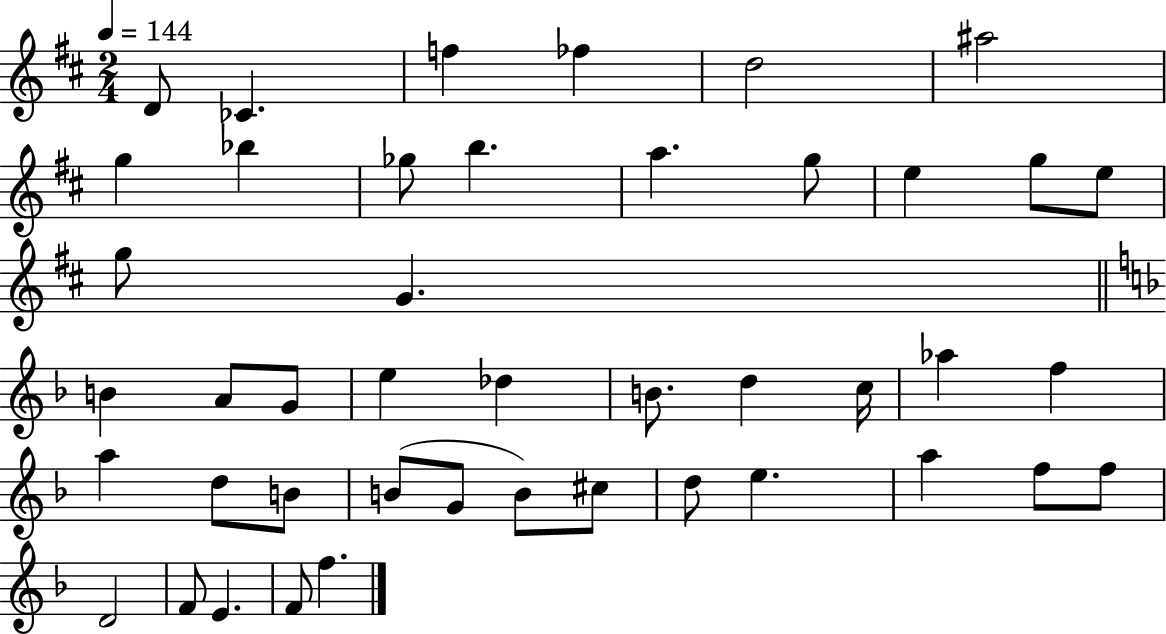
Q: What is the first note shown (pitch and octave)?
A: D4